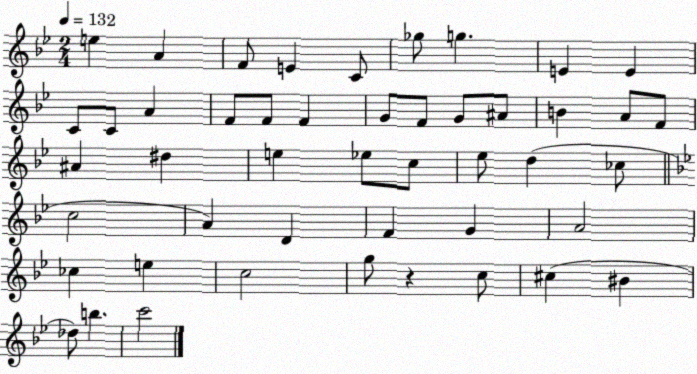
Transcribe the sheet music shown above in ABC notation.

X:1
T:
M:2/4
L:1/8
Q:1/4=132
K:Bb
=e2 A2 | F =E2 C | _g =g3 | =E2 =E2 |
C C A2 | F F F2 | G F G ^A | =B2 A F |
^A2 ^d2 | =e2 _e c | e (d2 _c ||
K:Bb
c4 | A2) D2 | F2 G2 | A4 |
_c2 =e2 | c4 | g z2 c | (^c2 ^B2 |
_d) =b3 | c'4 |]